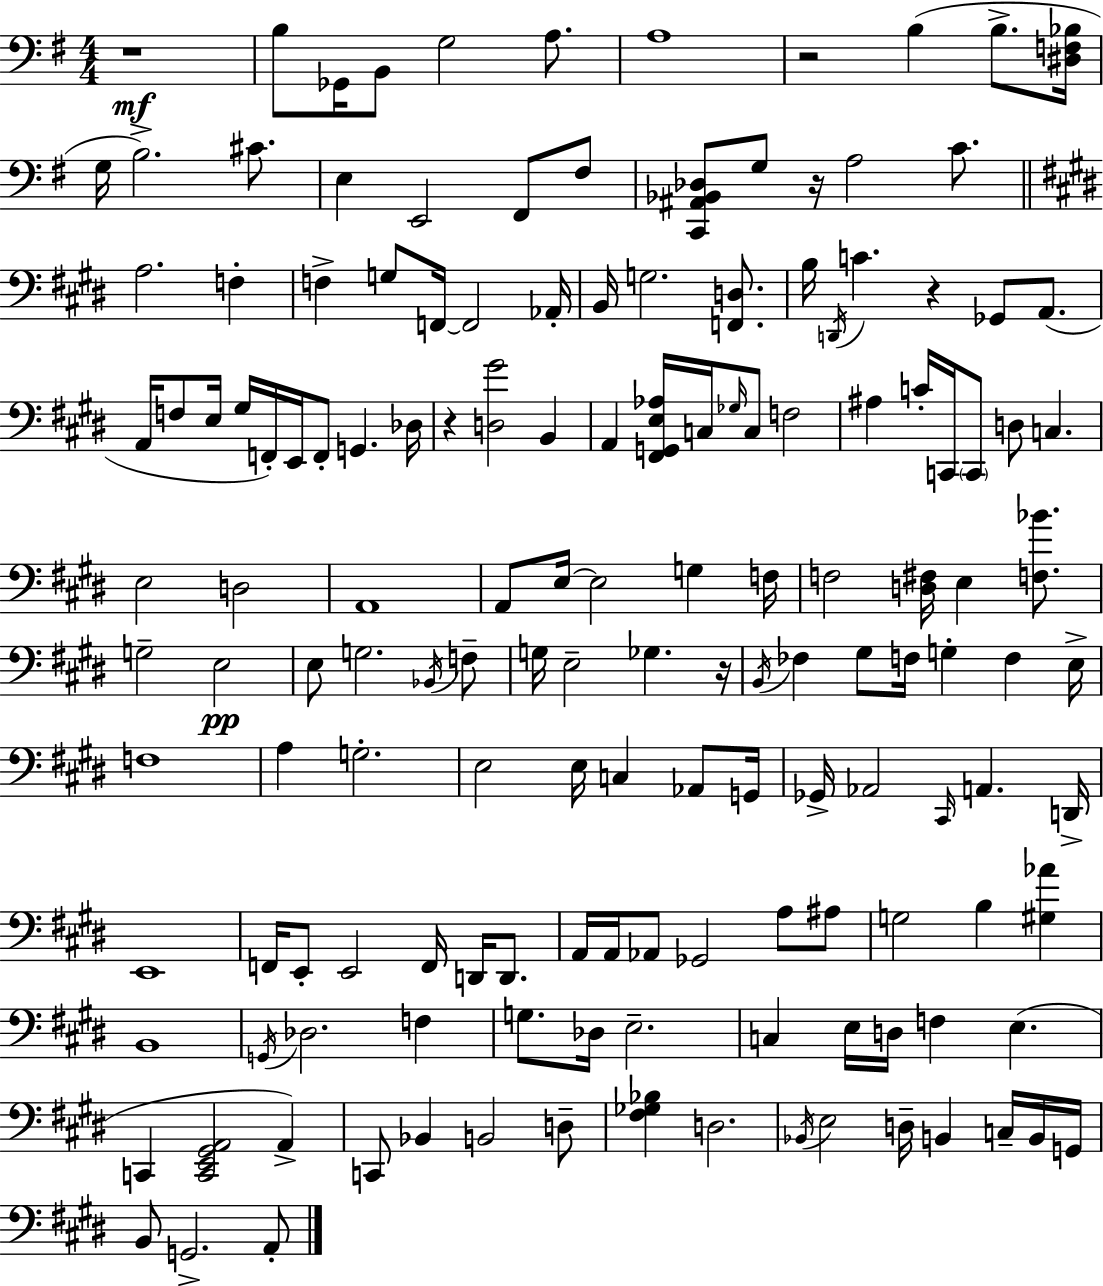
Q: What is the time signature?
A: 4/4